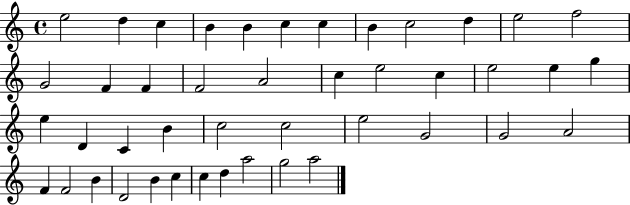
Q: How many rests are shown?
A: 0